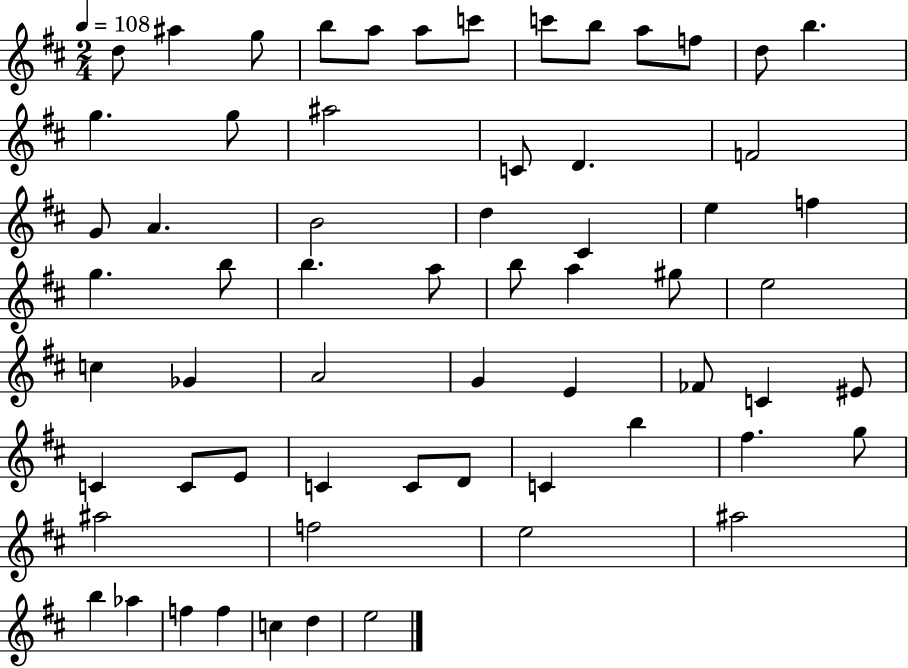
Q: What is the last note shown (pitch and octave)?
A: E5